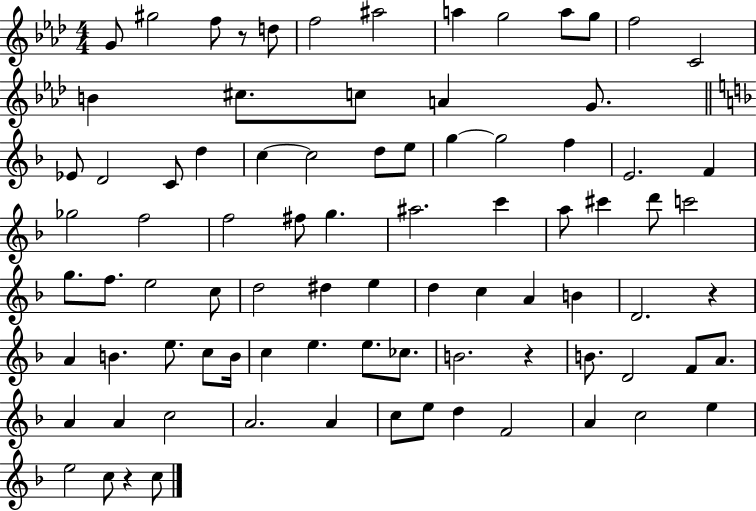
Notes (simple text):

G4/e G#5/h F5/e R/e D5/e F5/h A#5/h A5/q G5/h A5/e G5/e F5/h C4/h B4/q C#5/e. C5/e A4/q G4/e. Eb4/e D4/h C4/e D5/q C5/q C5/h D5/e E5/e G5/q G5/h F5/q E4/h. F4/q Gb5/h F5/h F5/h F#5/e G5/q. A#5/h. C6/q A5/e C#6/q D6/e C6/h G5/e. F5/e. E5/h C5/e D5/h D#5/q E5/q D5/q C5/q A4/q B4/q D4/h. R/q A4/q B4/q. E5/e. C5/e B4/s C5/q E5/q. E5/e. Cb5/e. B4/h. R/q B4/e. D4/h F4/e A4/e. A4/q A4/q C5/h A4/h. A4/q C5/e E5/e D5/q F4/h A4/q C5/h E5/q E5/h C5/e R/q C5/e